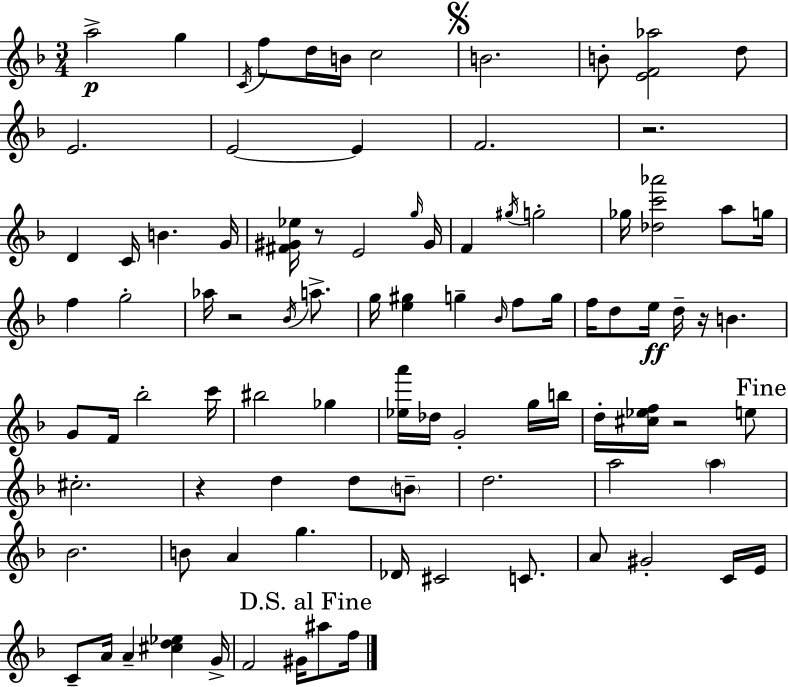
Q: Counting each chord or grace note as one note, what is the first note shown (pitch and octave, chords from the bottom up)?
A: A5